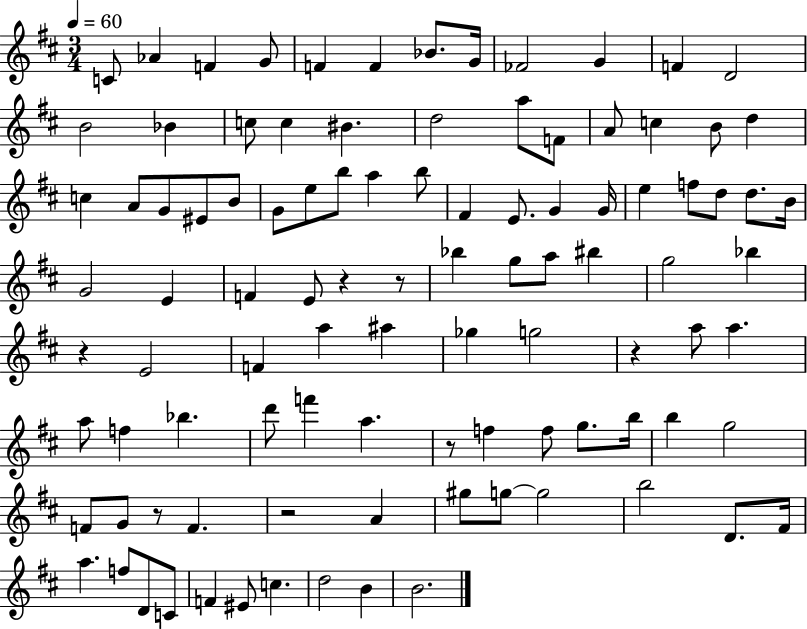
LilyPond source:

{
  \clef treble
  \numericTimeSignature
  \time 3/4
  \key d \major
  \tempo 4 = 60
  c'8 aes'4 f'4 g'8 | f'4 f'4 bes'8. g'16 | fes'2 g'4 | f'4 d'2 | \break b'2 bes'4 | c''8 c''4 bis'4. | d''2 a''8 f'8 | a'8 c''4 b'8 d''4 | \break c''4 a'8 g'8 eis'8 b'8 | g'8 e''8 b''8 a''4 b''8 | fis'4 e'8. g'4 g'16 | e''4 f''8 d''8 d''8. b'16 | \break g'2 e'4 | f'4 e'8 r4 r8 | bes''4 g''8 a''8 bis''4 | g''2 bes''4 | \break r4 e'2 | f'4 a''4 ais''4 | ges''4 g''2 | r4 a''8 a''4. | \break a''8 f''4 bes''4. | d'''8 f'''4 a''4. | r8 f''4 f''8 g''8. b''16 | b''4 g''2 | \break f'8 g'8 r8 f'4. | r2 a'4 | gis''8 g''8~ g''2 | b''2 d'8. fis'16 | \break a''4. f''8 d'8 c'8 | f'4 eis'8 c''4. | d''2 b'4 | b'2. | \break \bar "|."
}